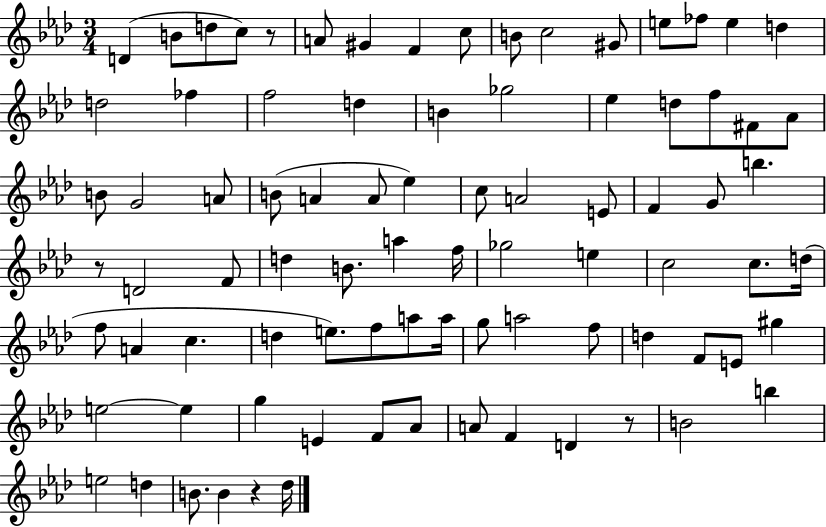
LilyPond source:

{
  \clef treble
  \numericTimeSignature
  \time 3/4
  \key aes \major
  d'4( b'8 d''8 c''8) r8 | a'8 gis'4 f'4 c''8 | b'8 c''2 gis'8 | e''8 fes''8 e''4 d''4 | \break d''2 fes''4 | f''2 d''4 | b'4 ges''2 | ees''4 d''8 f''8 fis'8 aes'8 | \break b'8 g'2 a'8 | b'8( a'4 a'8 ees''4) | c''8 a'2 e'8 | f'4 g'8 b''4. | \break r8 d'2 f'8 | d''4 b'8. a''4 f''16 | ges''2 e''4 | c''2 c''8. d''16( | \break f''8 a'4 c''4. | d''4 e''8.) f''8 a''8 a''16 | g''8 a''2 f''8 | d''4 f'8 e'8 gis''4 | \break e''2~ e''4 | g''4 e'4 f'8 aes'8 | a'8 f'4 d'4 r8 | b'2 b''4 | \break e''2 d''4 | b'8. b'4 r4 des''16 | \bar "|."
}